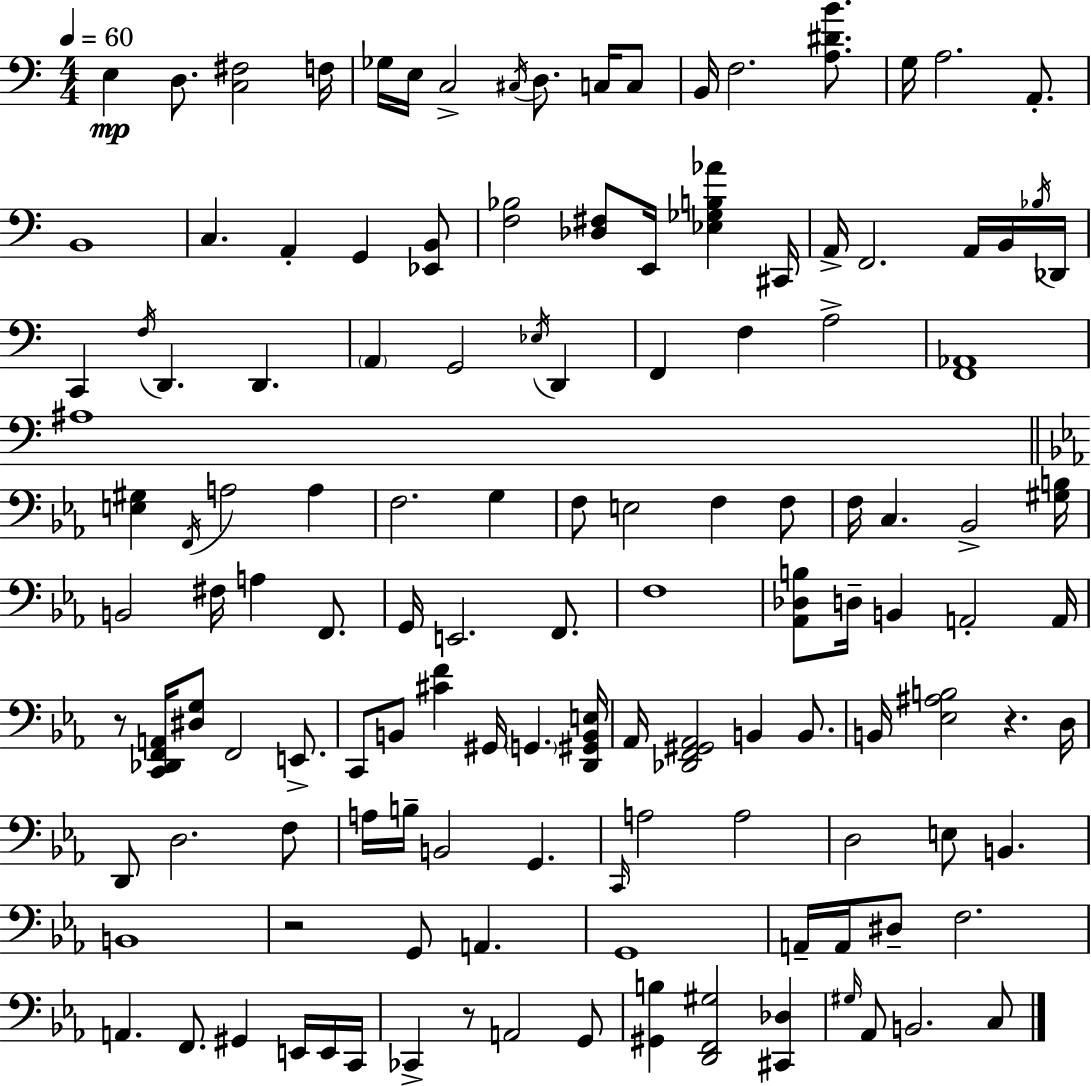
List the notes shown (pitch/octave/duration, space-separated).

E3/q D3/e. [C3,F#3]/h F3/s Gb3/s E3/s C3/h {C#3/s} D3/e. C3/s C3/e B2/s F3/h. [A3,D#4,B4]/e. G3/s A3/h. A2/e. B2/w C3/q. A2/q G2/q [Eb2,B2]/e [F3,Bb3]/h [Db3,F#3]/e E2/s [Eb3,Gb3,B3,Ab4]/q C#2/s A2/s F2/h. A2/s B2/s {Bb3/s} Db2/s C2/q {F3/s} D2/q. D2/q. A2/q G2/h {Eb3/s} D2/q F2/q F3/q A3/h [F2,Ab2]/w A#3/w [E3,G#3]/q {F2/s} A3/h A3/q F3/h. G3/q F3/e E3/h F3/q F3/e F3/s C3/q. Bb2/h [G#3,B3]/s B2/h F#3/s A3/q F2/e. G2/s E2/h. F2/e. F3/w [Ab2,Db3,B3]/e D3/s B2/q A2/h A2/s R/e [C2,Db2,F2,A2]/s [D#3,G3]/e F2/h E2/e. C2/e B2/e [C#4,F4]/q G#2/s G2/q. [D2,G#2,B2,E3]/s Ab2/s [Db2,F2,G#2,Ab2]/h B2/q B2/e. B2/s [Eb3,A#3,B3]/h R/q. D3/s D2/e D3/h. F3/e A3/s B3/s B2/h G2/q. {C2/s} A3/h A3/h D3/h E3/e B2/q. B2/w R/h G2/e A2/q. G2/w A2/s A2/s D#3/e F3/h. A2/q. F2/e. G#2/q E2/s E2/s C2/s Cb2/q R/e A2/h G2/e [G#2,B3]/q [D2,F2,G#3]/h [C#2,Db3]/q {G#3/s} Ab2/e B2/h. C3/e